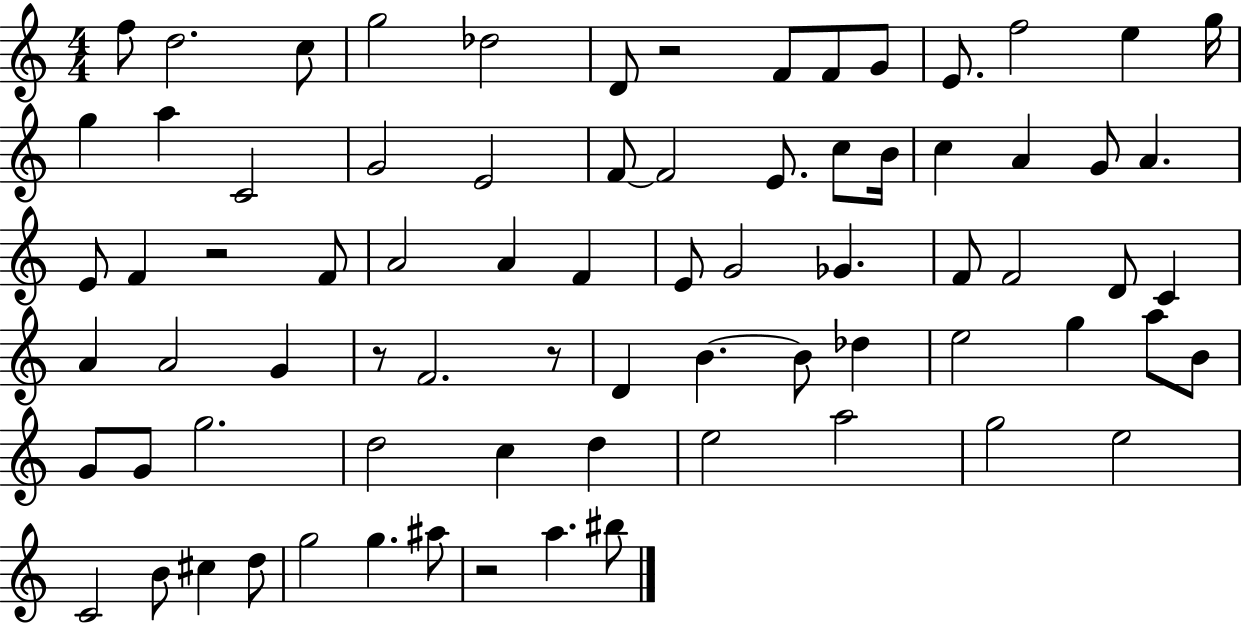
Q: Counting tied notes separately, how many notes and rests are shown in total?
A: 76